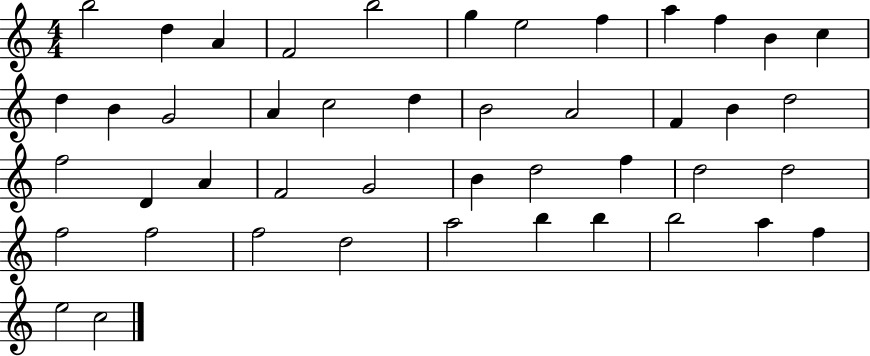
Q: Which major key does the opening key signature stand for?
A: C major